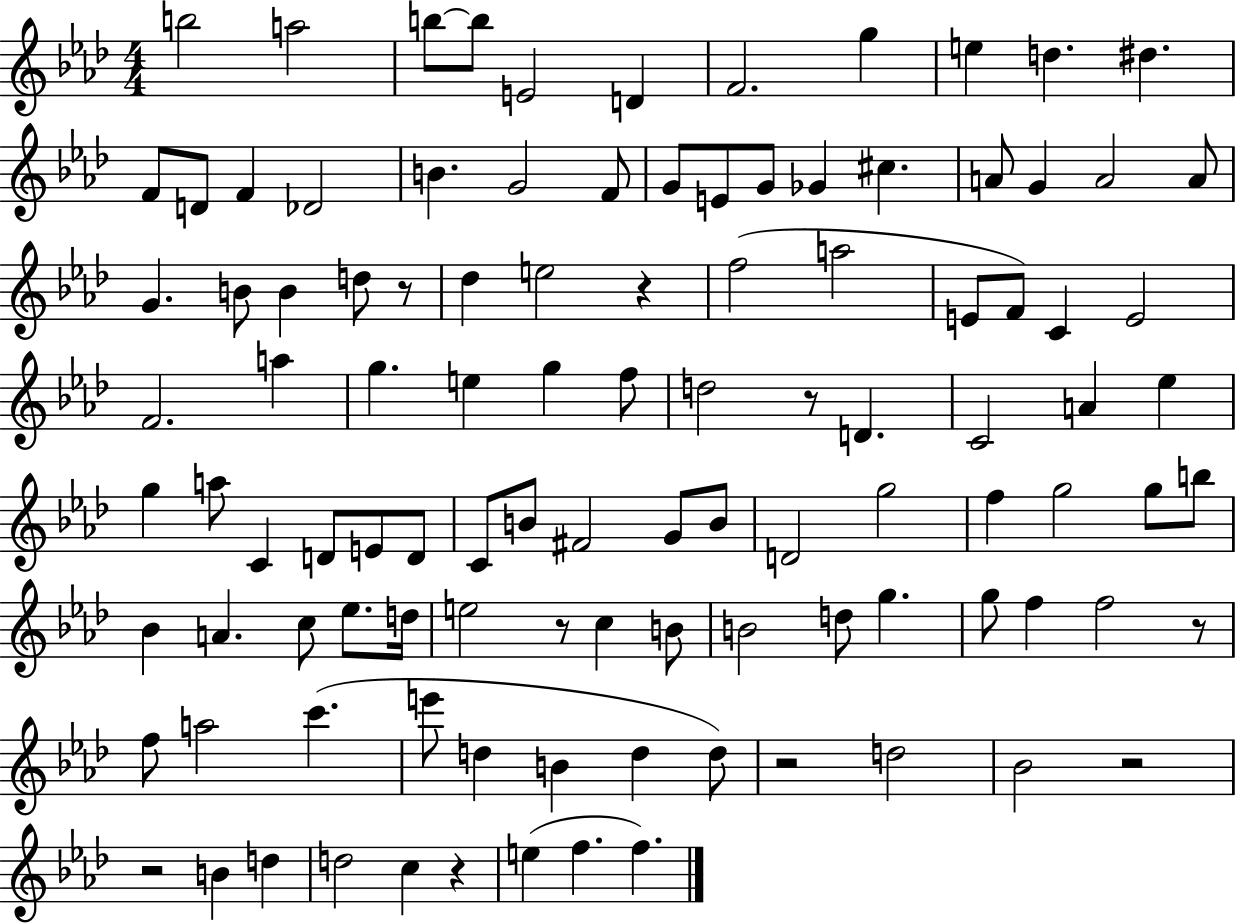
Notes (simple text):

B5/h A5/h B5/e B5/e E4/h D4/q F4/h. G5/q E5/q D5/q. D#5/q. F4/e D4/e F4/q Db4/h B4/q. G4/h F4/e G4/e E4/e G4/e Gb4/q C#5/q. A4/e G4/q A4/h A4/e G4/q. B4/e B4/q D5/e R/e Db5/q E5/h R/q F5/h A5/h E4/e F4/e C4/q E4/h F4/h. A5/q G5/q. E5/q G5/q F5/e D5/h R/e D4/q. C4/h A4/q Eb5/q G5/q A5/e C4/q D4/e E4/e D4/e C4/e B4/e F#4/h G4/e B4/e D4/h G5/h F5/q G5/h G5/e B5/e Bb4/q A4/q. C5/e Eb5/e. D5/s E5/h R/e C5/q B4/e B4/h D5/e G5/q. G5/e F5/q F5/h R/e F5/e A5/h C6/q. E6/e D5/q B4/q D5/q D5/e R/h D5/h Bb4/h R/h R/h B4/q D5/q D5/h C5/q R/q E5/q F5/q. F5/q.